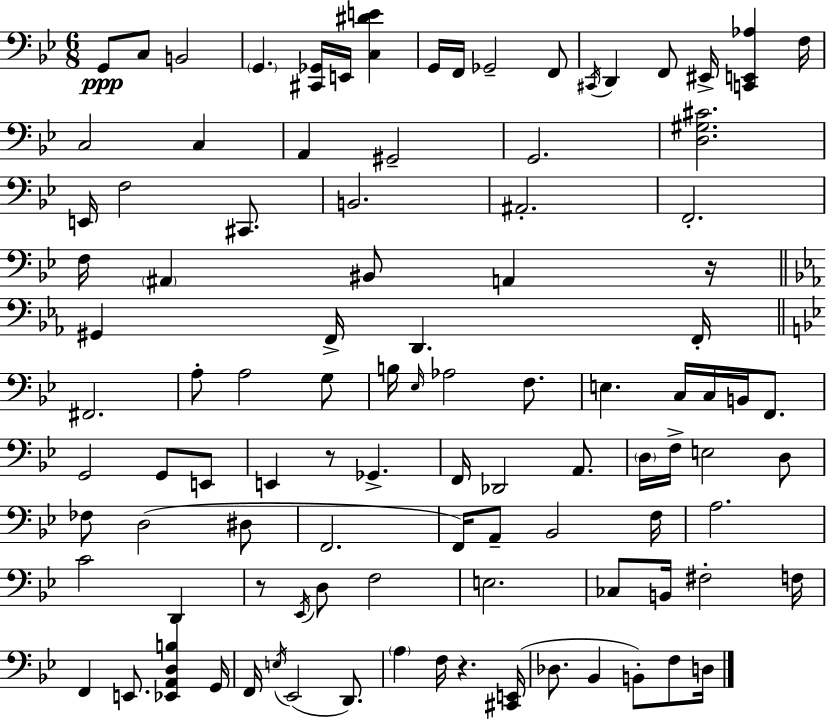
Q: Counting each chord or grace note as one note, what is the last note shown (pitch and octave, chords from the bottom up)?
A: D3